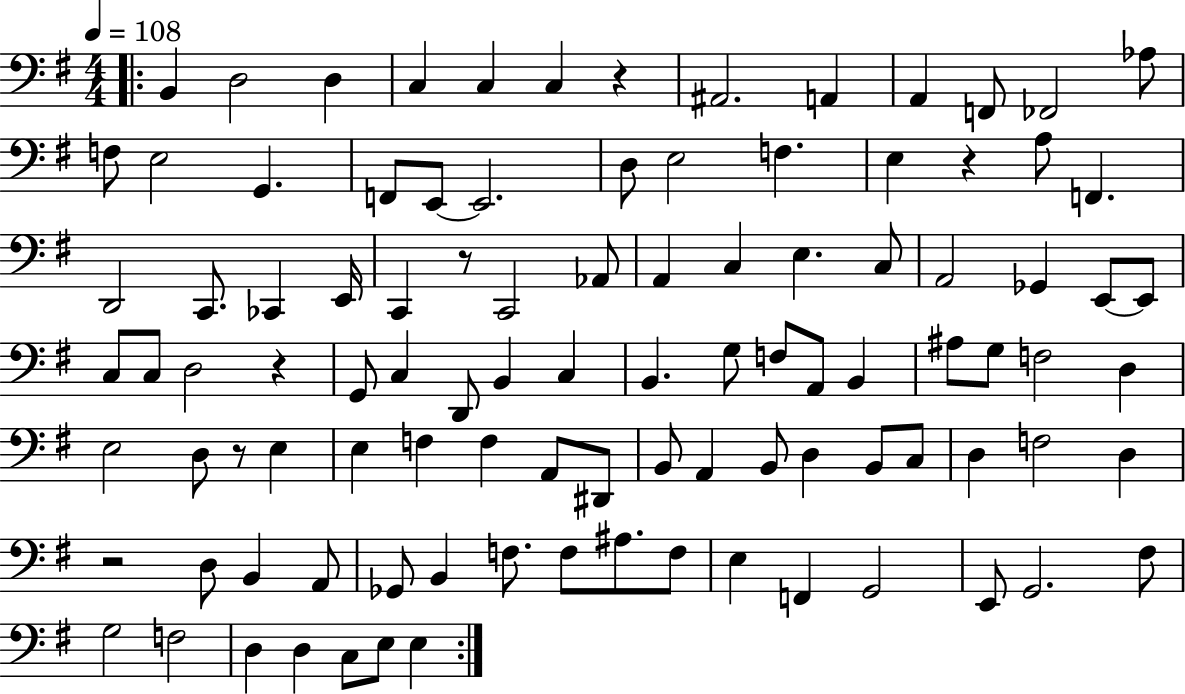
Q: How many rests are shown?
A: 6